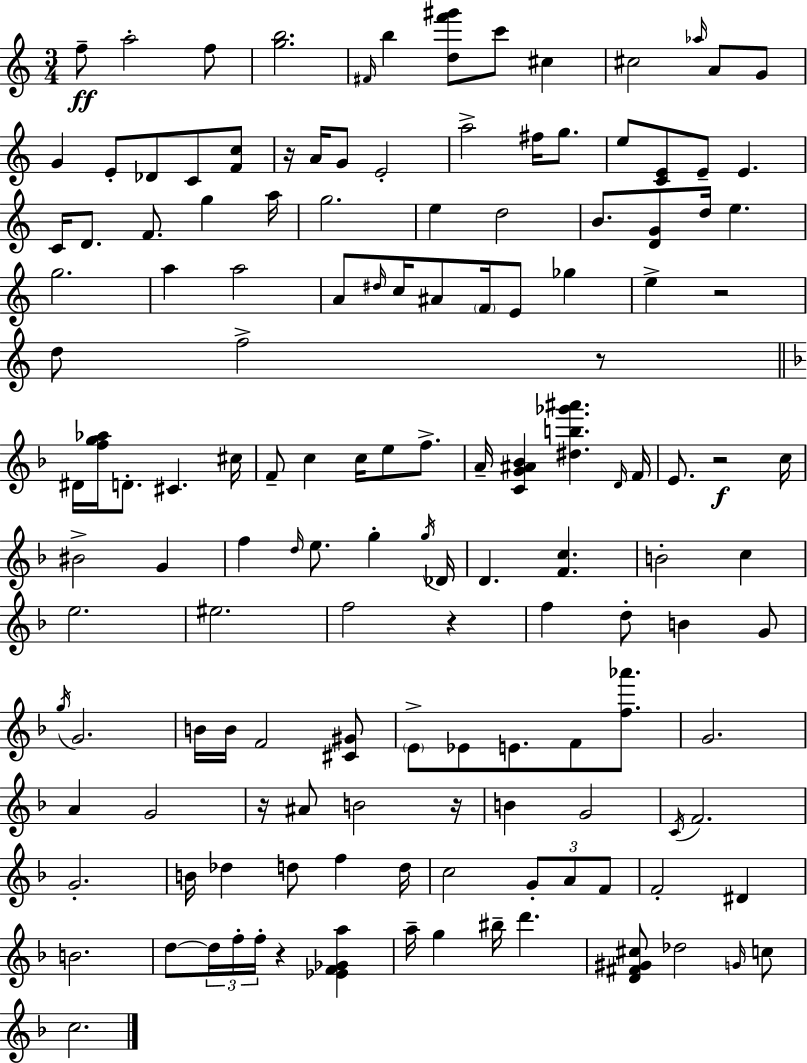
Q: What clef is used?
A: treble